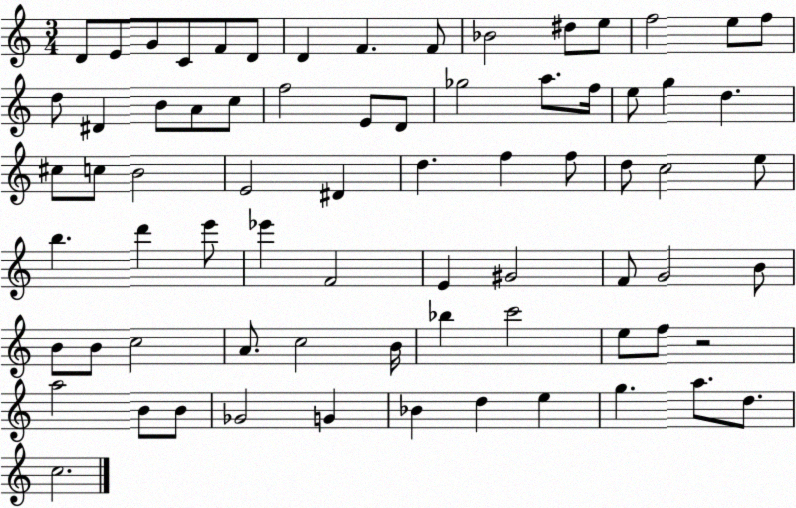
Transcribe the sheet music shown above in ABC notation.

X:1
T:
M:3/4
L:1/8
K:C
D E G C F D | D2 F3 F | _B4 ^d e | f4 e f |
d ^D2 B A c | f4 E D | _g4 a3/2 f/2 | e g2 d3 |
^c =c B4 | E4 ^D2 | d3 f2 f | d c4 e |
b3 d'2 e' | _e'2 F4 | E2 ^G4 | F G4 B |
B B c4 | A3/2 c4 B/2 | _b2 c'4 | e f z4 |
a4 B B | _G4 =G2 | _B2 d2 e2 | g3 a3/2 d3/2 |
c6 |]